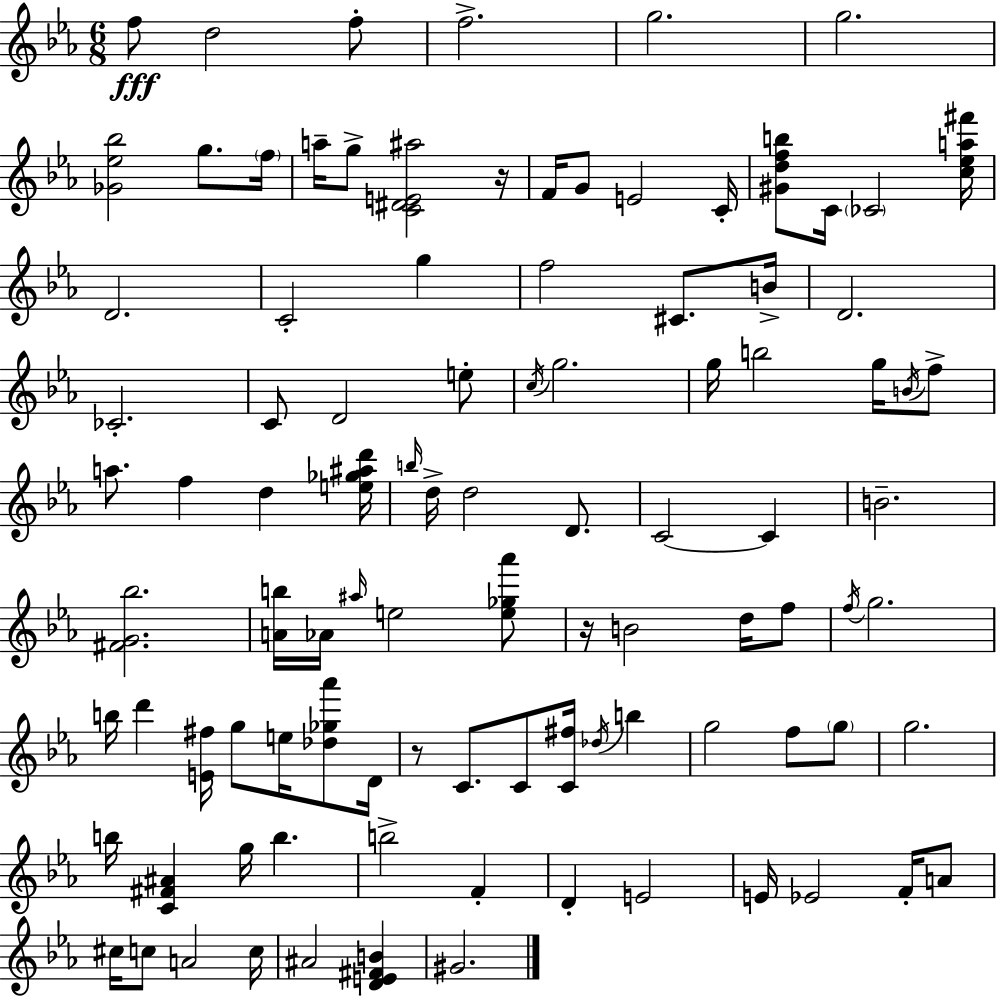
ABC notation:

X:1
T:
M:6/8
L:1/8
K:Eb
!fff!f d4 .f | !accent!f6 | g6 | g6 |
[_Geb]4 =g3/2 f/2 | !tenuto!=a/2 !accent!g [C^D=E^a]4 z/2 | F/2 G =E4 .C/2 | [^Gdf=b] C/2 _C4 [=ce=a^f']/2 |
D6 | .C4 g2 | f4 ^C3/2 !accent!=B/2 | D6 |
._C6 | C D4 .=e | {/c/2} g6 | g/2 =b4 g/2 {/=B/2} !accent!f |
=a3/2 f2 d2 [=e_g^ad']/2 | {=b/2} !accent!d/2 d4 D3/2 | C4- C2 | !tenuto!=B6 |
[^FGb]6 | [=A=b]/2 _A/2 {^a/2} =e4 [=e_g_a'] | z/2 =B4 d/2 f | {/f/2} g6 |
=b/2 d'2 [=E^f]/2 g =e/2 [_d_ga'] =D/2 | z C3/2 C [C^f]/2 {/_d/2} =b2 | g4 f g | g6 |
=b/2 [C^F^A]2 g/2 =b3 | !accent!=b4 .F2 | .D2 =E4 | =E/2 _E4 .F/2 =A |
^c/2 =c =A4 =c/2 | ^A4 [D=E^F=B]2 | ^G6 |]